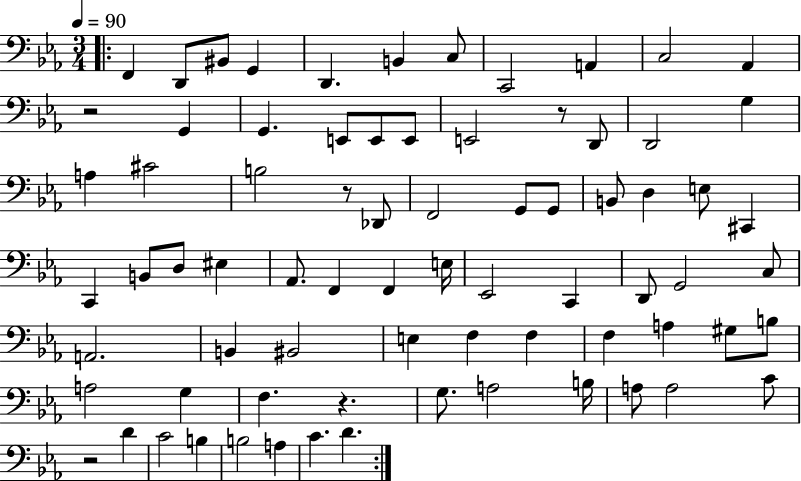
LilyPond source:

{
  \clef bass
  \numericTimeSignature
  \time 3/4
  \key ees \major
  \tempo 4 = 90
  \repeat volta 2 { \bar ".|:" f,4 d,8 bis,8 g,4 | d,4. b,4 c8 | c,2 a,4 | c2 aes,4 | \break r2 g,4 | g,4. e,8 e,8 e,8 | e,2 r8 d,8 | d,2 g4 | \break a4 cis'2 | b2 r8 des,8 | f,2 g,8 g,8 | b,8 d4 e8 cis,4 | \break c,4 b,8 d8 eis4 | aes,8. f,4 f,4 e16 | ees,2 c,4 | d,8 g,2 c8 | \break a,2. | b,4 bis,2 | e4 f4 f4 | f4 a4 gis8 b8 | \break a2 g4 | f4. r4. | g8. a2 b16 | a8 a2 c'8 | \break r2 d'4 | c'2 b4 | b2 a4 | c'4. d'4. | \break }
}